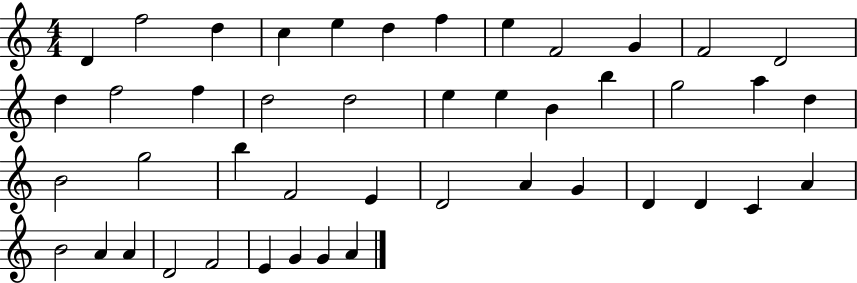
D4/q F5/h D5/q C5/q E5/q D5/q F5/q E5/q F4/h G4/q F4/h D4/h D5/q F5/h F5/q D5/h D5/h E5/q E5/q B4/q B5/q G5/h A5/q D5/q B4/h G5/h B5/q F4/h E4/q D4/h A4/q G4/q D4/q D4/q C4/q A4/q B4/h A4/q A4/q D4/h F4/h E4/q G4/q G4/q A4/q